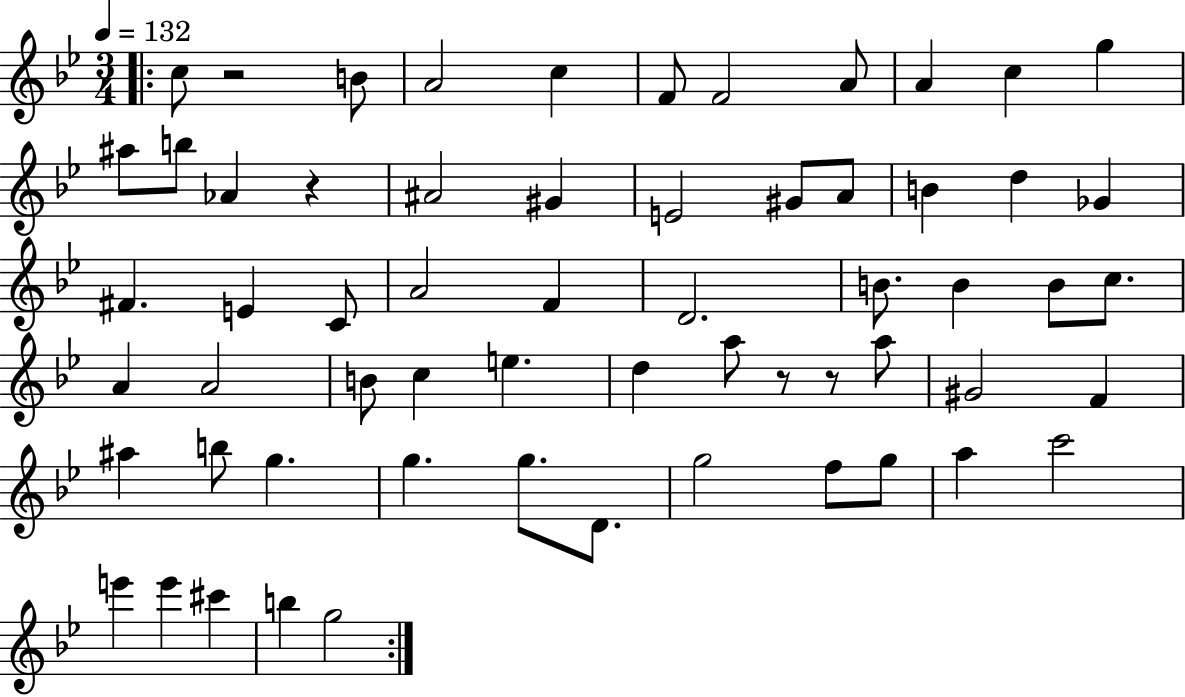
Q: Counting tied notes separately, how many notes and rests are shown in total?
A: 61